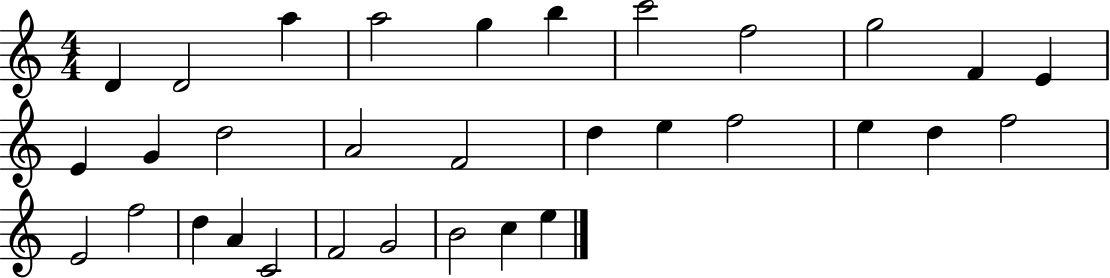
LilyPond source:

{
  \clef treble
  \numericTimeSignature
  \time 4/4
  \key c \major
  d'4 d'2 a''4 | a''2 g''4 b''4 | c'''2 f''2 | g''2 f'4 e'4 | \break e'4 g'4 d''2 | a'2 f'2 | d''4 e''4 f''2 | e''4 d''4 f''2 | \break e'2 f''2 | d''4 a'4 c'2 | f'2 g'2 | b'2 c''4 e''4 | \break \bar "|."
}